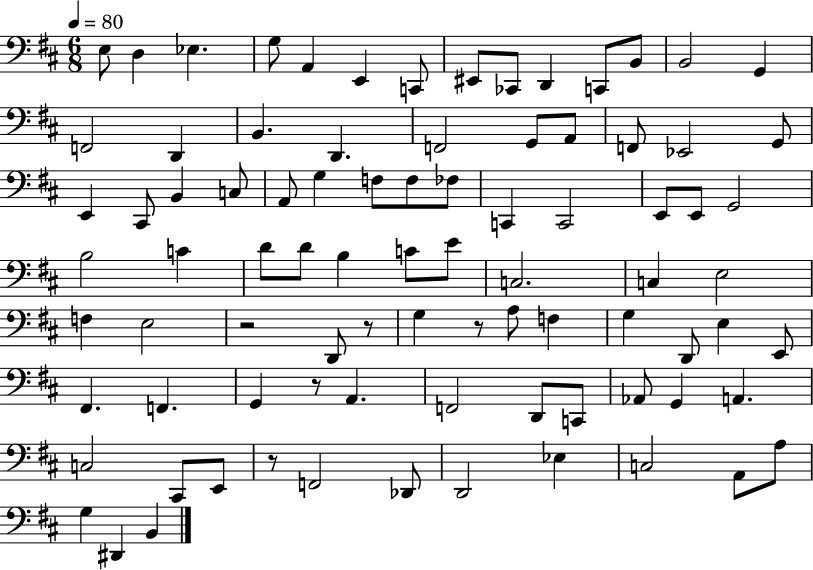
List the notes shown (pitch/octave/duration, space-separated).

E3/e D3/q Eb3/q. G3/e A2/q E2/q C2/e E#2/e Cb2/e D2/q C2/e B2/e B2/h G2/q F2/h D2/q B2/q. D2/q. F2/h G2/e A2/e F2/e Eb2/h G2/e E2/q C#2/e B2/q C3/e A2/e G3/q F3/e F3/e Fb3/e C2/q C2/h E2/e E2/e G2/h B3/h C4/q D4/e D4/e B3/q C4/e E4/e C3/h. C3/q E3/h F3/q E3/h R/h D2/e R/e G3/q R/e A3/e F3/q G3/q D2/e E3/q E2/e F#2/q. F2/q. G2/q R/e A2/q. F2/h D2/e C2/e Ab2/e G2/q A2/q. C3/h C#2/e E2/e R/e F2/h Db2/e D2/h Eb3/q C3/h A2/e A3/e G3/q D#2/q B2/q